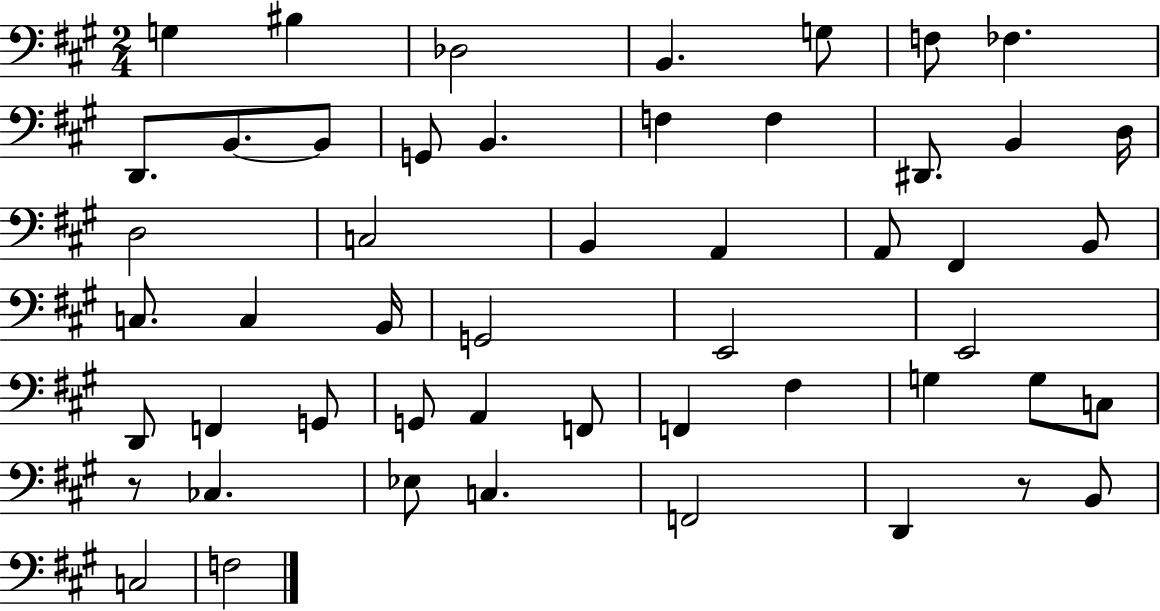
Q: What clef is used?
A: bass